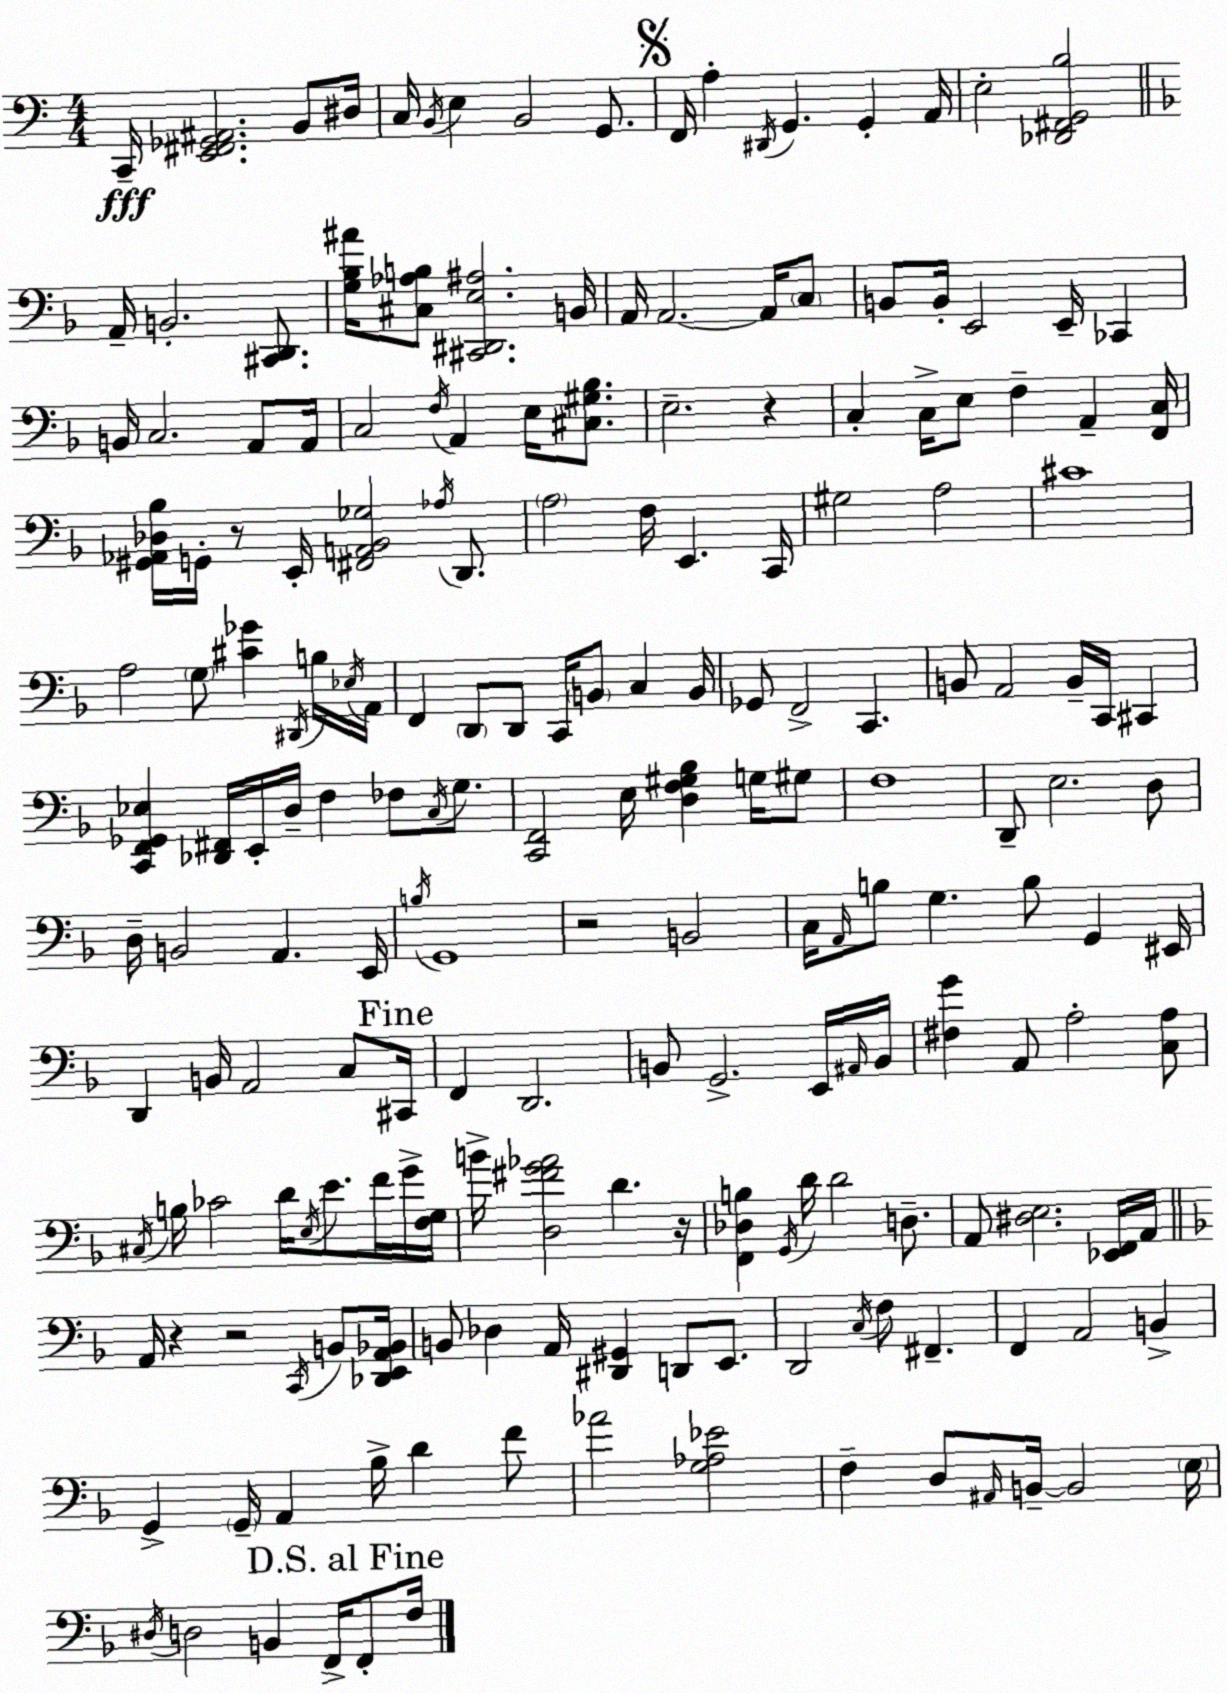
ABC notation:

X:1
T:
M:4/4
L:1/8
K:C clef=bass
!fff!!tenuto!C,,/2 [E,,^F,,_G,,^A,,]6 B,, ^D,/2 | C,/2 {/B,,/2} E,2 B,,4 G,,3/2 !segno!| F,,/2 .A,2 {/^D,,/2} G,,3 .G,,2 A,,/2 | .E,4 [_D,,^F,,G,,B,]4 ||
K:F clef=bass
!tenuto!A,,/2 .=B,,6 [^C,,D,,]3/2 | [G,B,^A]/2 [^C,_A,=B,] [^C,,^D,,E,^A,]6 =B,,/2 | A,,/2 A,,6- A,,/2 C, | =B,, .=B,,/2 E,,4 !tenuto!E,,/2 _C,,2 |
=B,,/2 C,6 A,, A,,/2 | C,4 {/F,/2} A,,2 E,/2 [^C,^G,B,]3/2 | !tenuto!E,6 z2 | .C,2 !accent!C,/2 E, !tenuto!F,2 !tenuto!A,,2 [F,,C,]/2 |
[^G,,_A,,_D,B,]/2 .=G,,/2 z .E,,/2 [^F,,=A,,B,,_G,]4 {/_A,/2} =D,,3/2 | A,4 F,/2 E,,3 C,,/2 | ^G,4 A,4 | ^C8 |
A,4 G, [^C_G]2 {/^D,,/2} =B,/2 {/_E,/2} A,,/2 | F,,2 D,, D,, C,,/2 =B,, C,2 =B,,/2 | _G,, !accent!F,,4 C,,3 | =B,, A,,4 !tenuto!=B,,/2 C,,/2 ^C,,2 |
[C,,F,,_G,,_E,]2 [_D,,^F,,]/2 .=E,,/2 !tenuto!=D,/2 =F,2 _F, {/C,/2} =G,3/2 | [C,,F,,]4 E,/2 [D,F,^G,B,]2 =G,/2 ^G, | F,8 | !tenuto!D,, E,6 D, |
!tenuto!D,/2 =B,,4 A,,3 E,,/2 | {/=B,/2} G,,8 | z4 =B,,4 | C,/2 {A,,/2} =B, G,3 =B, G,,2 ^E,,/2 |
D,,2 =B,,/2 A,,4 C, ^C,,/2 "^Fine"| F,,2 D,,6 | =B,, !accent!G,,6 E,,/2 {^A,,/2} =B,,/2 | [^F,G]2 A,, .A,4 [C,A,] |
{/^C,/2} =B,/2 _C4 D/2 {/E,/2} E3/2 F/2 !accent!G/2 [F,G,]/2 | !accent!=B/2 [D,^FG_A]4 D3 z/2 | [F,,_D,=B,]2 {/G,,/2} =D/2 =D4 !tenuto!=D,3/2 | A,, [^D,E,]6 [_E,,F,,]/2 A,,/2 ||
K:F clef=bass
A,,/2 z2 z4 {/C,,/2} =B,, [_D,,E,,A,,_B,,]/2 | =B,, _D,2 A,,/2 [^D,,^G,,]2 =D,, E,,3/2 | D,,4 {/C,/2} F, !tenuto!^F,,3 | F,,2 A,,4 !accent!=B,,2 |
!accent!G,,2 !tenuto!G,,/2 A,,2 !accent!B,/2 D2 F | _A4 [G,_A,_E]4 | !tenuto!F,2 D, {^A,,/2} !tenuto!=B,,/2- =B,,4 E,/2 | {/^D,/2} =D,4 =B,,2 !accent!F,,/2 .F,, F,/2 "^D.S. al Fine"|]